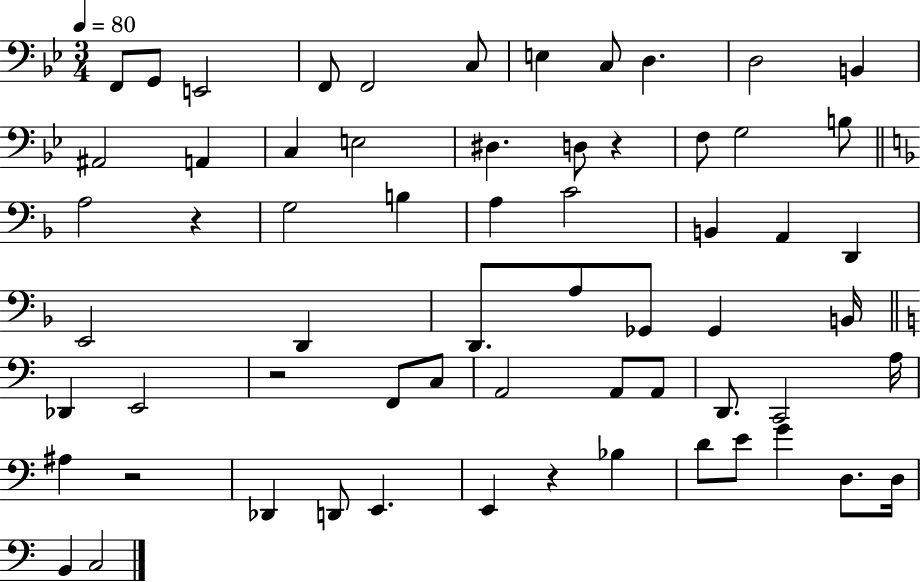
F2/e G2/e E2/h F2/e F2/h C3/e E3/q C3/e D3/q. D3/h B2/q A#2/h A2/q C3/q E3/h D#3/q. D3/e R/q F3/e G3/h B3/e A3/h R/q G3/h B3/q A3/q C4/h B2/q A2/q D2/q E2/h D2/q D2/e. A3/e Gb2/e Gb2/q B2/s Db2/q E2/h R/h F2/e C3/e A2/h A2/e A2/e D2/e. C2/h A3/s A#3/q R/h Db2/q D2/e E2/q. E2/q R/q Bb3/q D4/e E4/e G4/q D3/e. D3/s B2/q C3/h